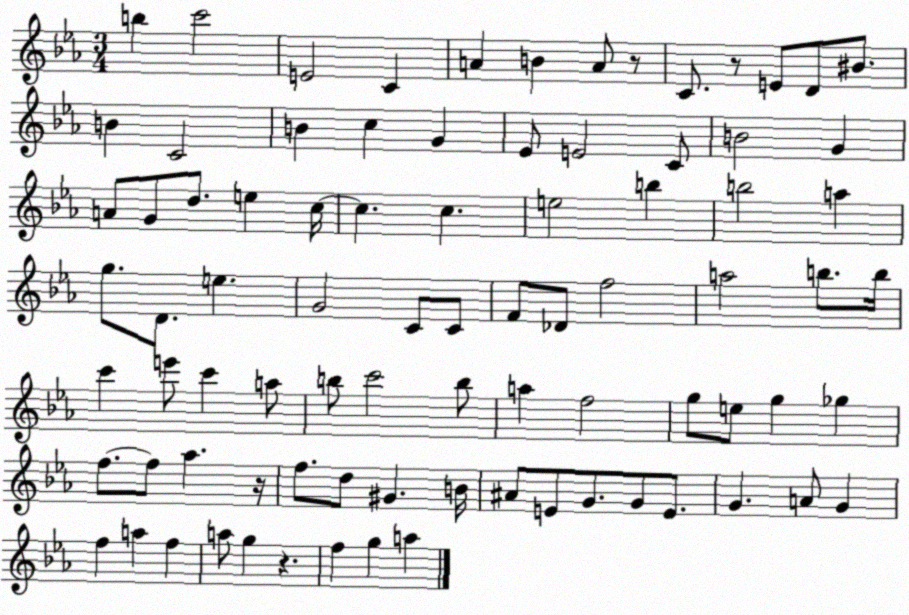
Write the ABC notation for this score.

X:1
T:
M:3/4
L:1/8
K:Eb
=b2 c'4 | =E4 C2 | =A2 =B2 =A z | C3/2 z =E D ^B3/2 |
=B2 C4 | =B2 c2 G2 | E =E4 C | =B4 G2 |
=A G d3/2 =e2 c/2- | c3 c3 | =e4 =b2 | =b4 =a2 |
g3/2 D3/2 =e3 | G4 C C | F _D f4 | =a4 =b3/2 =b/2 |
c'2 =e' c'2 =a | =b c'4 =b | =a2 f4 | g =e g2 _g2 |
f3/2- f a3 z/2 | f3/2 d ^G3 =B/2 | ^A =E G3/2 G =E3/2 | G3 =A G2 |
f2 =a2 f2 | =a g2 z3 | f2 g2 =a2 |]